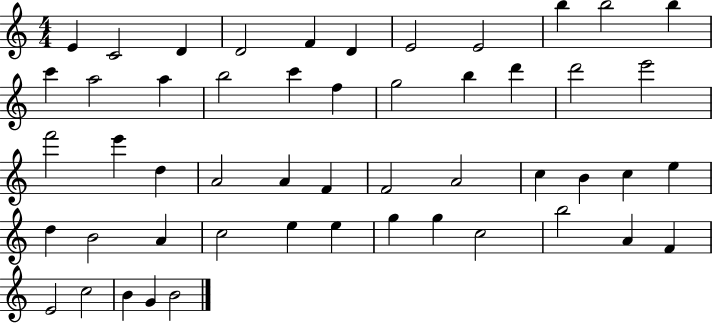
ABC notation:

X:1
T:
M:4/4
L:1/8
K:C
E2 C4 D2 | D4 F2 D2 | E4 E4 | b2 b4 b2 |
c'2 a4 a2 | b4 c'2 f2 | g4 b2 d'2 | d'4 e'4 |
f'4 e'2 d2 | A4 A2 F2 | F4 A4 | c2 B2 c2 e2 |
d2 B4 A2 | c4 e2 e2 | g2 g2 c4 | b4 A2 F2 |
E4 c4 | B2 G2 B4 |]